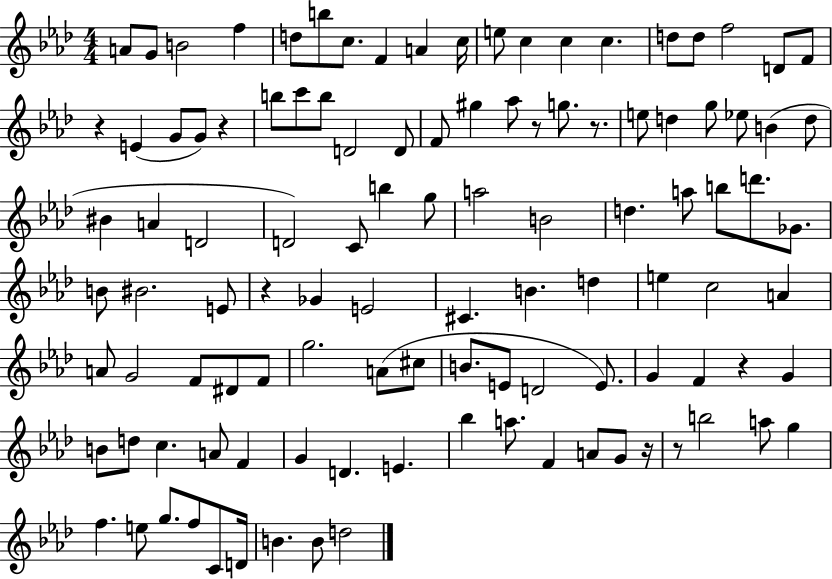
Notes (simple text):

A4/e G4/e B4/h F5/q D5/e B5/e C5/e. F4/q A4/q C5/s E5/e C5/q C5/q C5/q. D5/e D5/e F5/h D4/e F4/e R/q E4/q G4/e G4/e R/q B5/e C6/e B5/e D4/h D4/e F4/e G#5/q Ab5/e R/e G5/e. R/e. E5/e D5/q G5/e Eb5/e B4/q D5/e B#4/q A4/q D4/h D4/h C4/e B5/q G5/e A5/h B4/h D5/q. A5/e B5/e D6/e. Gb4/e. B4/e B#4/h. E4/e R/q Gb4/q E4/h C#4/q. B4/q. D5/q E5/q C5/h A4/q A4/e G4/h F4/e D#4/e F4/e G5/h. A4/e C#5/e B4/e. E4/e D4/h E4/e. G4/q F4/q R/q G4/q B4/e D5/e C5/q. A4/e F4/q G4/q D4/q. E4/q. Bb5/q A5/e. F4/q A4/e G4/e R/s R/e B5/h A5/e G5/q F5/q. E5/e G5/e. F5/e C4/e D4/s B4/q. B4/e D5/h